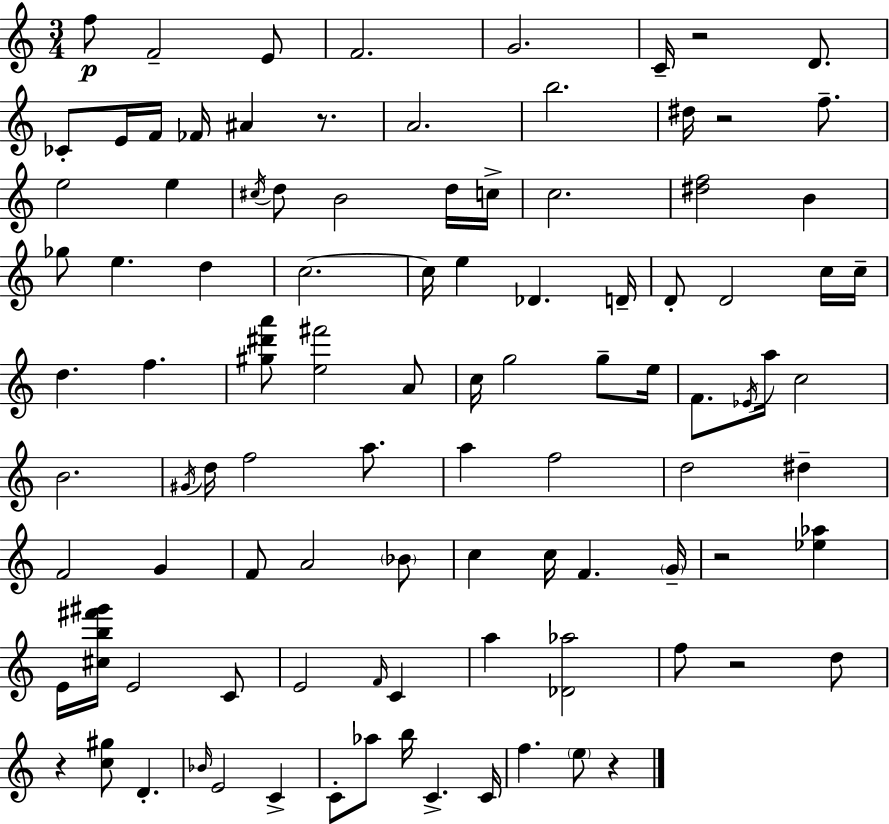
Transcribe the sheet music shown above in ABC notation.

X:1
T:
M:3/4
L:1/8
K:C
!p!f !tenuto!F4 E | F6 | G6 | !tenuto!C/2 z4 D3/2 |
._C E/2 F/2 _F/2 ^A2 z3/2 | A6 | b6 | ^d/2 z4 !tenuto!f3/2 |
e4 e2 | {/^c/2} d B4 d/2 !accent!=c/2 | c6 | [^df]4 B2 |
_g e3 d2 | c6- | c/2 e2 _D3 !tenuto!=D/2 | .D D4 c/2 !tenuto!c/2 |
d3 f3 | [^g^d'a'] [e^f']4 A | c/2 g4 !tenuto!g e/2 | F3/2 {/_E/2} a/2 c4 |
B6 | {/^G/2} d/2 f4 a3/2 | a2 f4 | d4 !tenuto!^d2 |
F4 G2 | F A4 _B | c2 c/2 F3 !tenuto!G/2 | z4 [_e_a]2 |
E/2 [^cb^f'^g']/2 E4 =C | E4 {F/2} C2 | a2 [_D_a]4 | f z4 d |
z2 [c^g] .D3 | {_B/2} E4 !accent!C2 | .C _a b/2 !accent!C3 C/2 | f3 e z2 |]